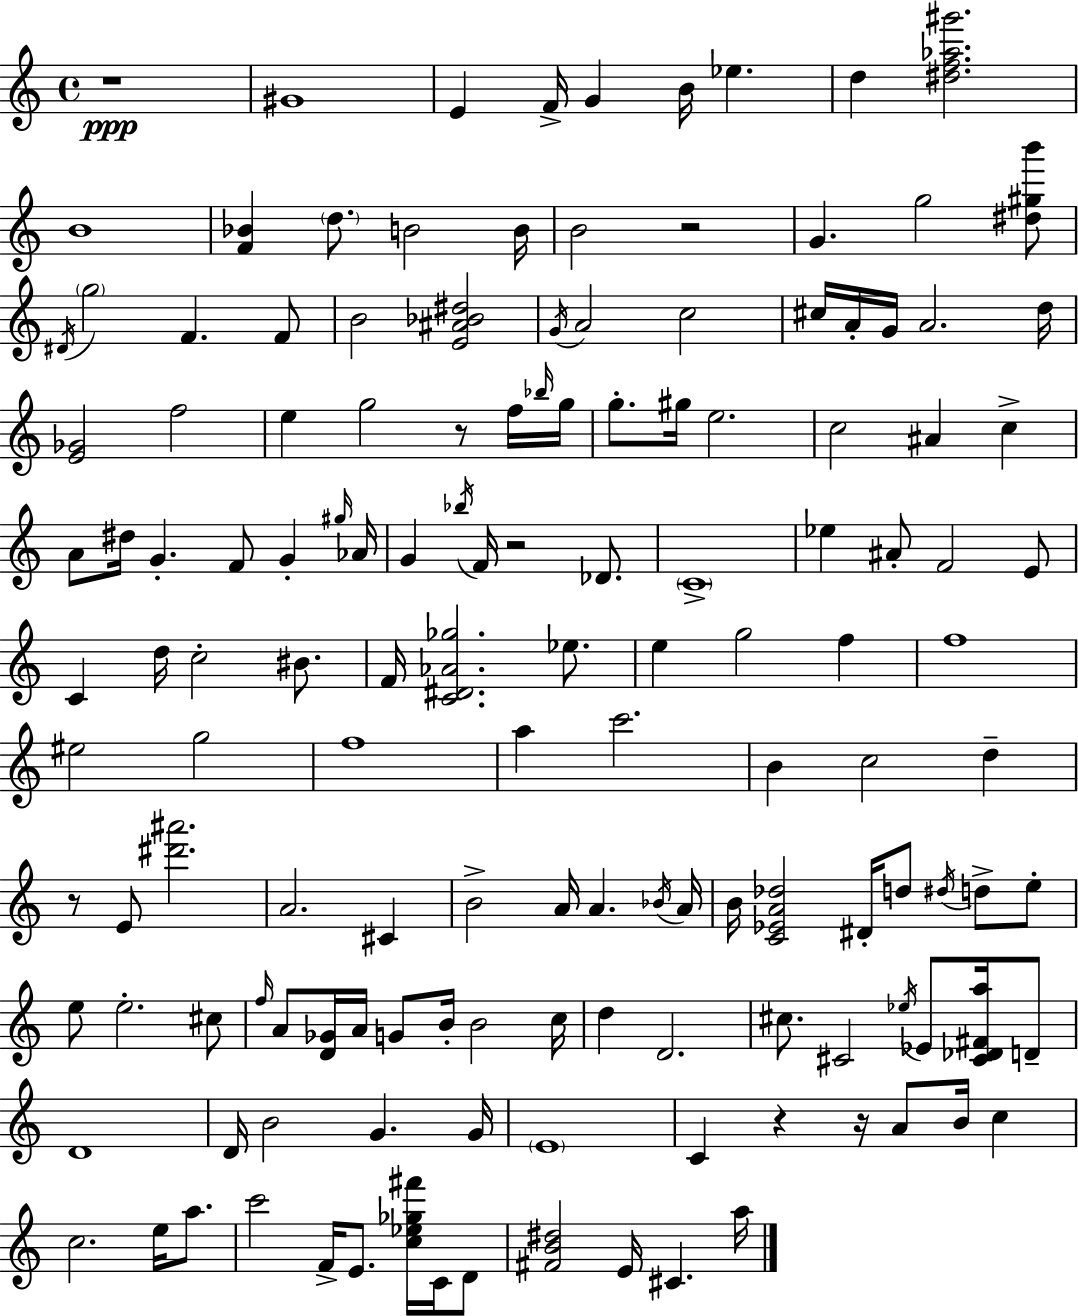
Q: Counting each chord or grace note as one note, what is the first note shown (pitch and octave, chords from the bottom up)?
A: G#4